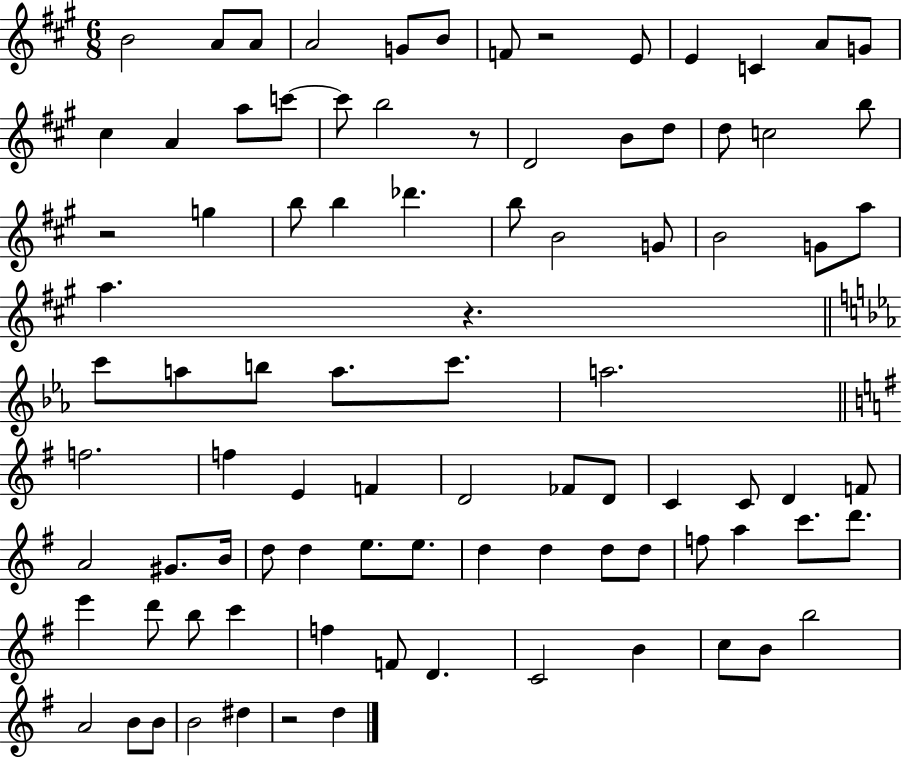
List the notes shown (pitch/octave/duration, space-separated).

B4/h A4/e A4/e A4/h G4/e B4/e F4/e R/h E4/e E4/q C4/q A4/e G4/e C#5/q A4/q A5/e C6/e C6/e B5/h R/e D4/h B4/e D5/e D5/e C5/h B5/e R/h G5/q B5/e B5/q Db6/q. B5/e B4/h G4/e B4/h G4/e A5/e A5/q. R/q. C6/e A5/e B5/e A5/e. C6/e. A5/h. F5/h. F5/q E4/q F4/q D4/h Fb4/e D4/e C4/q C4/e D4/q F4/e A4/h G#4/e. B4/s D5/e D5/q E5/e. E5/e. D5/q D5/q D5/e D5/e F5/e A5/q C6/e. D6/e. E6/q D6/e B5/e C6/q F5/q F4/e D4/q. C4/h B4/q C5/e B4/e B5/h A4/h B4/e B4/e B4/h D#5/q R/h D5/q